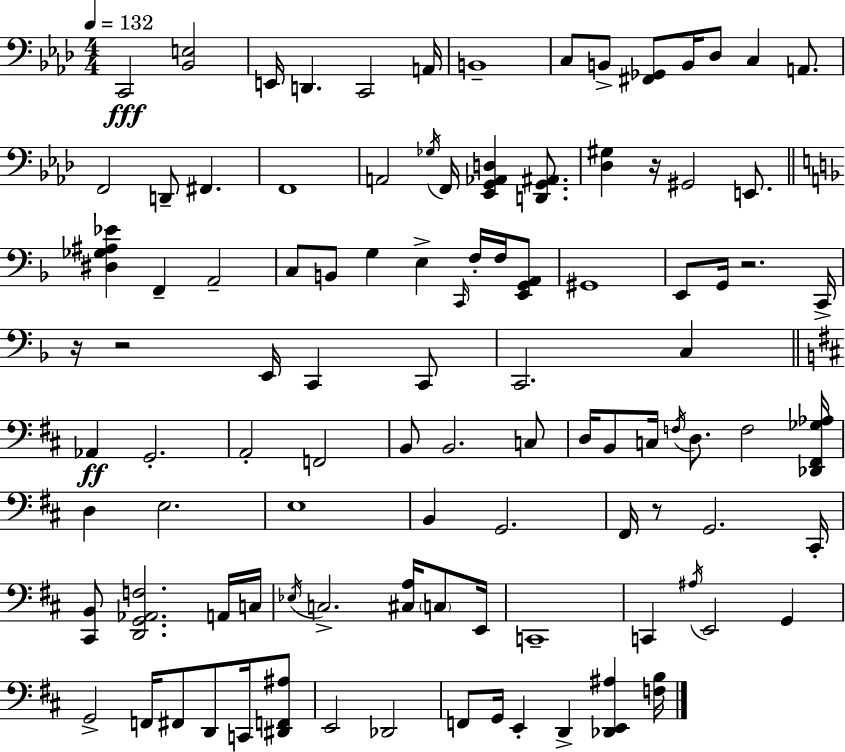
{
  \clef bass
  \numericTimeSignature
  \time 4/4
  \key f \minor
  \tempo 4 = 132
  c,2\fff <bes, e>2 | e,16 d,4. c,2 a,16 | b,1-- | c8 b,8-> <fis, ges,>8 b,16 des8 c4 a,8. | \break f,2 d,8-- fis,4. | f,1 | a,2 \acciaccatura { ges16 } f,16 <ees, g, aes, d>4 <d, g, ais,>8. | <des gis>4 r16 gis,2 e,8. | \break \bar "||" \break \key f \major <dis ges ais ees'>4 f,4-- a,2-- | c8 b,8 g4 e4-> \grace { c,16 } f16-. f16 <e, g, a,>8 | gis,1 | e,8 g,16 r2. c,16-> | \break r16 r2 e,16 c,4 c,8 | c,2. c4 | \bar "||" \break \key d \major aes,4\ff g,2.-. | a,2-. f,2 | b,8 b,2. c8 | d16 b,8 c16 \acciaccatura { f16 } d8. f2 <des, fis, ges aes>16 | \break d4 e2. | e1 | b,4 g,2. | fis,16 r8 g,2. cis,16-. | \break <cis, b,>8 <d, g, aes, f>2. a,16 c16 | \acciaccatura { ees16 } c2.-> <cis a>16 \parenthesize c8 e,16 | c,1-- | c,4 \acciaccatura { ais16 } e,2 g,4 | \break g,2-> f,16 fis,8 d,8 c,16 <dis, f, ais>8 | e,2 des,2 | f,8 g,16 e,4-. d,4-> <des, e, ais>4 <f b>16 | \bar "|."
}